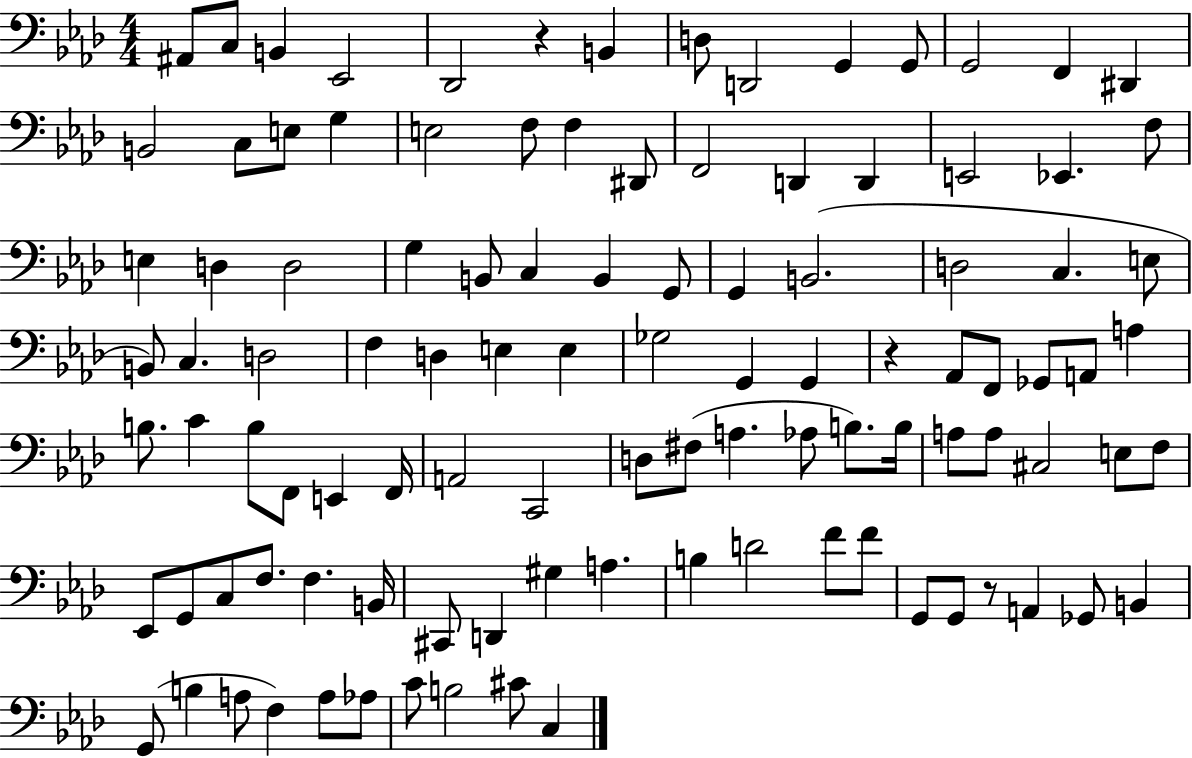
A#2/e C3/e B2/q Eb2/h Db2/h R/q B2/q D3/e D2/h G2/q G2/e G2/h F2/q D#2/q B2/h C3/e E3/e G3/q E3/h F3/e F3/q D#2/e F2/h D2/q D2/q E2/h Eb2/q. F3/e E3/q D3/q D3/h G3/q B2/e C3/q B2/q G2/e G2/q B2/h. D3/h C3/q. E3/e B2/e C3/q. D3/h F3/q D3/q E3/q E3/q Gb3/h G2/q G2/q R/q Ab2/e F2/e Gb2/e A2/e A3/q B3/e. C4/q B3/e F2/e E2/q F2/s A2/h C2/h D3/e F#3/e A3/q. Ab3/e B3/e. B3/s A3/e A3/e C#3/h E3/e F3/e Eb2/e G2/e C3/e F3/e. F3/q. B2/s C#2/e D2/q G#3/q A3/q. B3/q D4/h F4/e F4/e G2/e G2/e R/e A2/q Gb2/e B2/q G2/e B3/q A3/e F3/q A3/e Ab3/e C4/e B3/h C#4/e C3/q